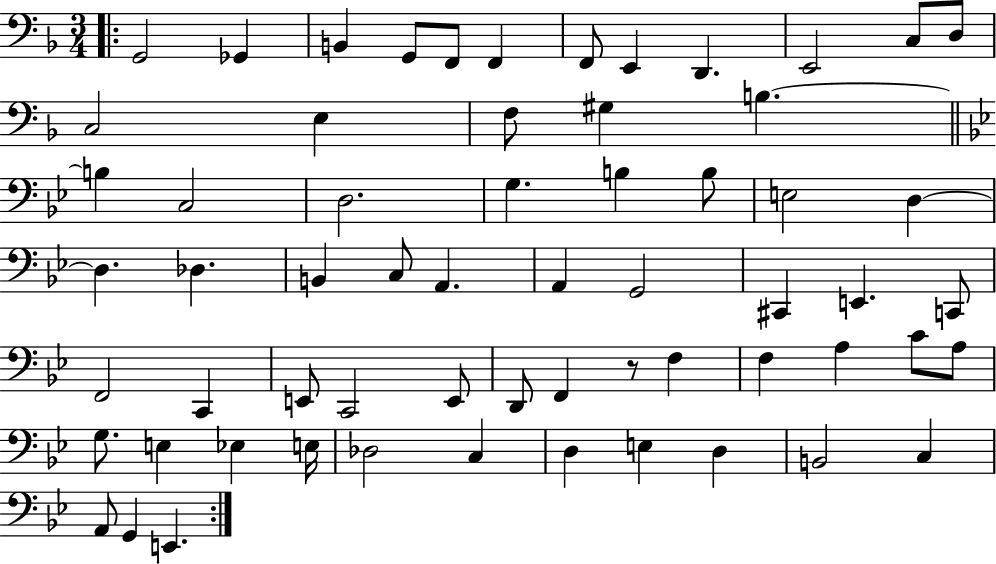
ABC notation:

X:1
T:
M:3/4
L:1/8
K:F clef=bass
|: G,,4 _G,,2 | =B,,2 G,, F,, F,,2 | F,, E,,2 D,,3 | E,,4 C, D, |
C,4 E,2 | F, ^G,2 =B,3- ||
K:Gm clef=bass
=B,2 C,4 | D,6 | G,3 =B,2 =B, | =E,4 D,2- |
D,3 _D,3 | =B,,2 C, A,,3 | A,,2 G,,4 | ^C,,2 =E,,3 =C,, |
F,,4 C,,2 | =E,, C,,4 =E,, | D,, F,,2 z F,2 | F,2 A,2 C A, |
G,3/2 =E,2 _E,2 =E,/2 | _D,4 C,2 | D,2 =E,2 D,2 | =B,,4 C,2 |
A,, G,,2 =E,,3 :|